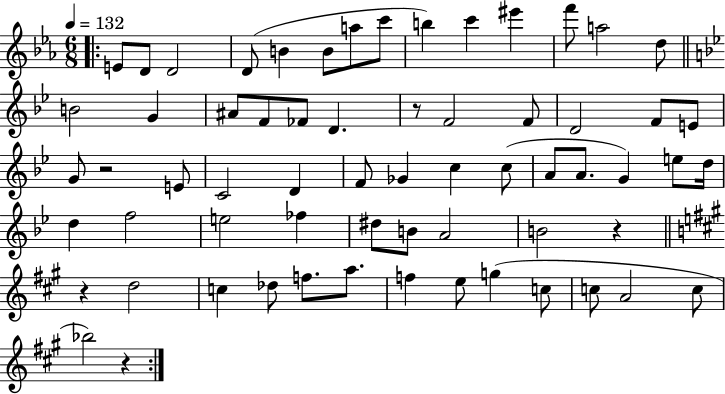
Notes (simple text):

E4/e D4/e D4/h D4/e B4/q B4/e A5/e C6/e B5/q C6/q E#6/q F6/e A5/h D5/e B4/h G4/q A#4/e F4/e Fb4/e D4/q. R/e F4/h F4/e D4/h F4/e E4/e G4/e R/h E4/e C4/h D4/q F4/e Gb4/q C5/q C5/e A4/e A4/e. G4/q E5/e D5/s D5/q F5/h E5/h Fb5/q D#5/e B4/e A4/h B4/h R/q R/q D5/h C5/q Db5/e F5/e. A5/e. F5/q E5/e G5/q C5/e C5/e A4/h C5/e Bb5/h R/q